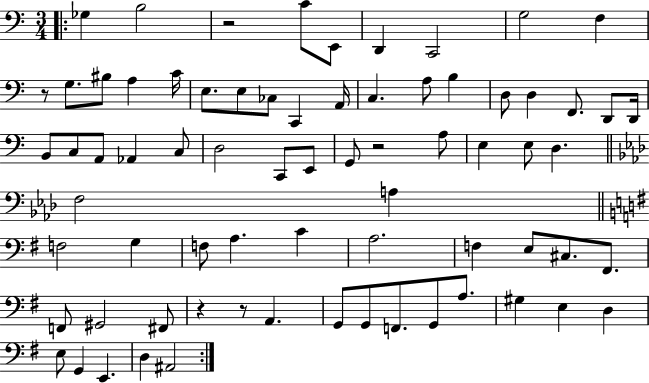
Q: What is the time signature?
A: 3/4